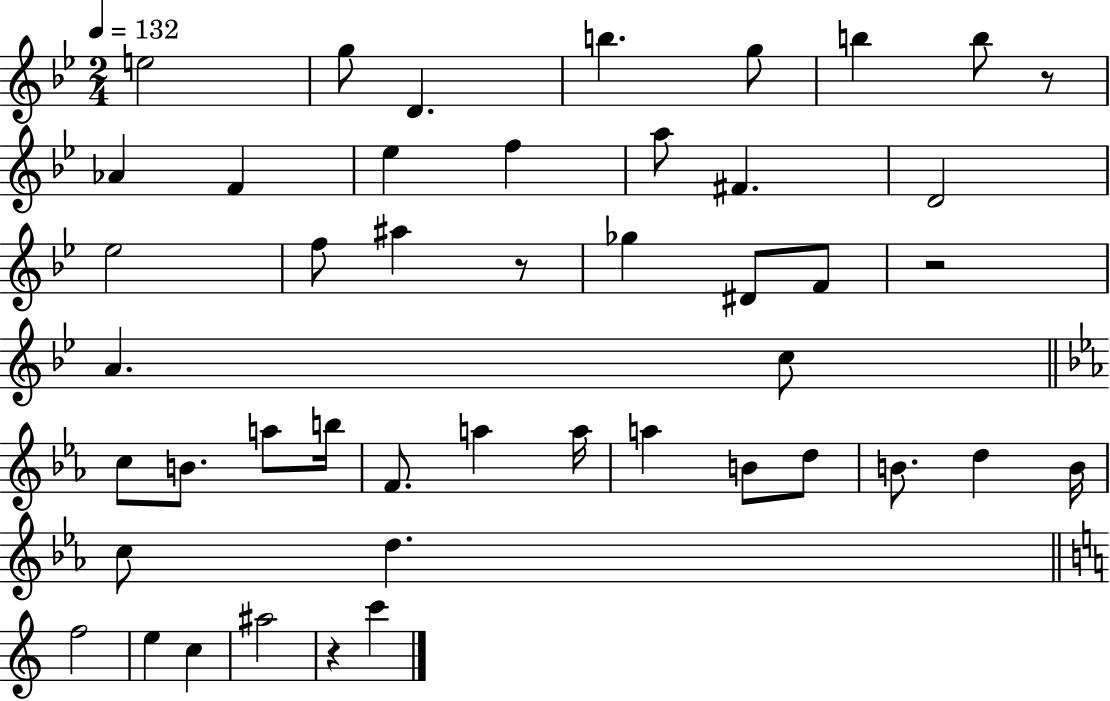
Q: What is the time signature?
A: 2/4